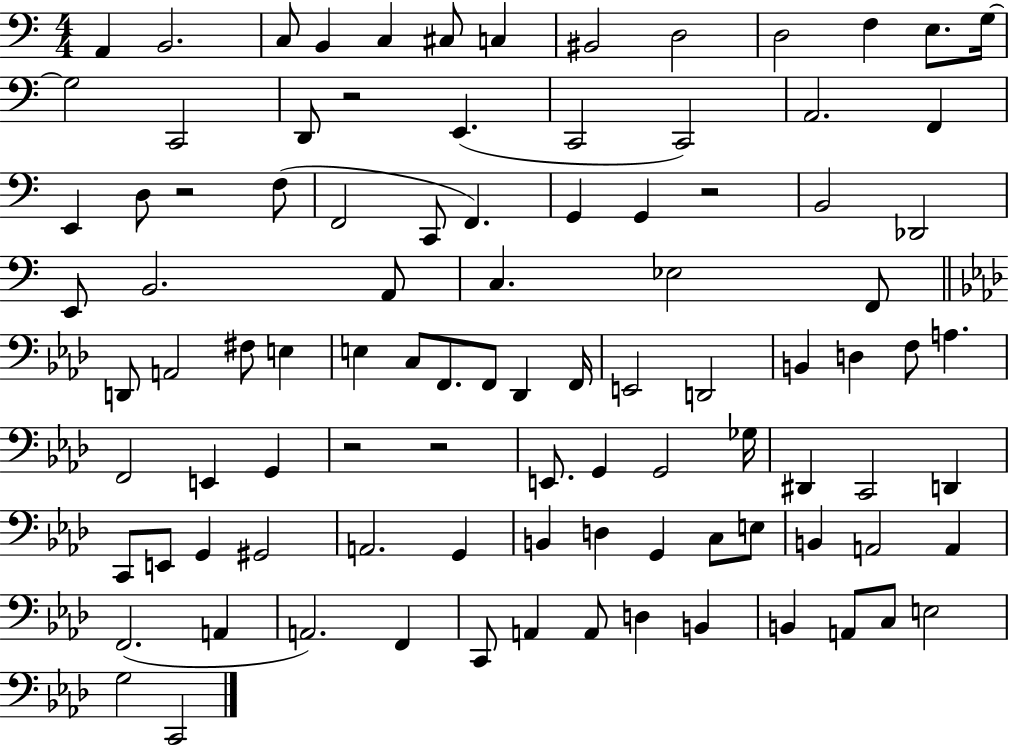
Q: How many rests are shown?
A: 5